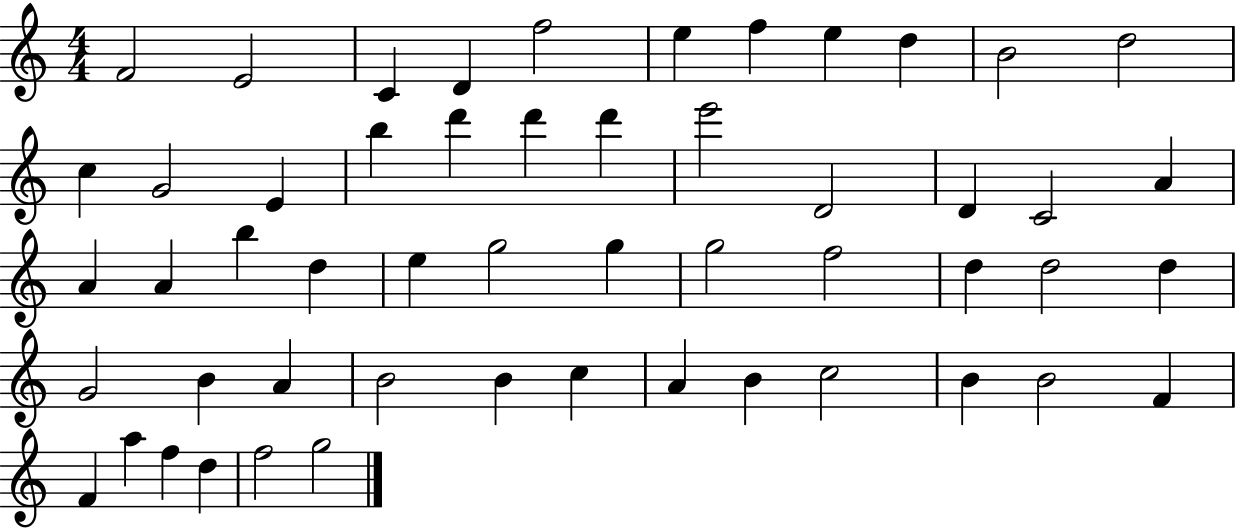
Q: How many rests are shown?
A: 0